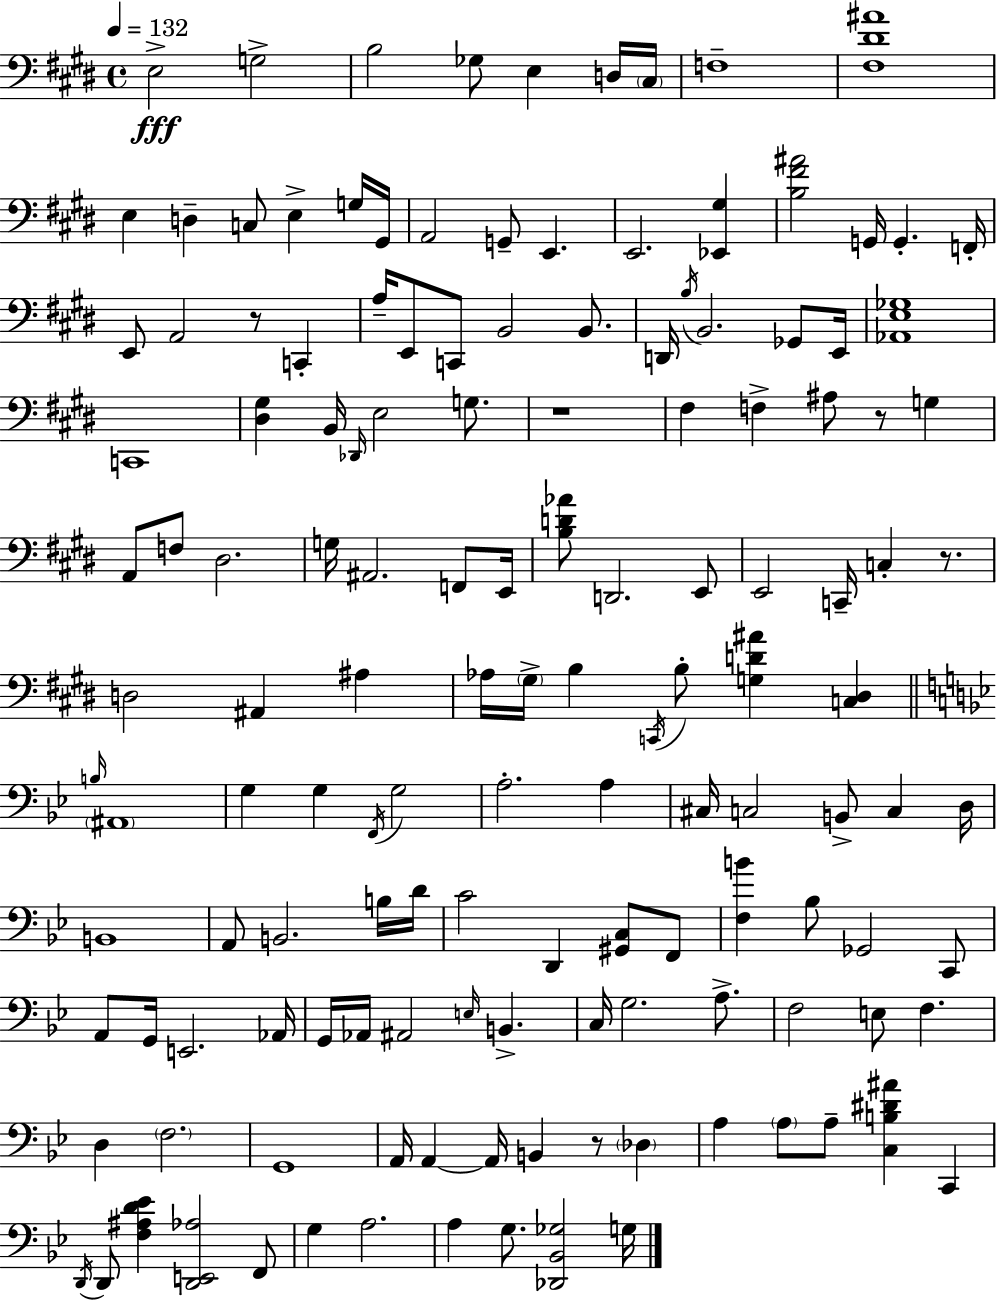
{
  \clef bass
  \time 4/4
  \defaultTimeSignature
  \key e \major
  \tempo 4 = 132
  e2->\fff g2-> | b2 ges8 e4 d16 \parenthesize cis16 | f1-- | <fis dis' ais'>1 | \break e4 d4-- c8 e4-> g16 gis,16 | a,2 g,8-- e,4. | e,2. <ees, gis>4 | <b fis' ais'>2 g,16 g,4.-. f,16-. | \break e,8 a,2 r8 c,4-. | a16-- e,8 c,8 b,2 b,8. | d,16 \acciaccatura { b16 } b,2. ges,8 e,16 | <aes, e ges>1 | \break c,1 | <dis gis>4 b,16 \grace { des,16 } e2 g8. | r1 | fis4 f4-> ais8 r8 g4 | \break a,8 f8 dis2. | g16 ais,2. f,8 e,16 | <b d' aes'>8 d,2. e,8 | e,2 c,16-- c4-. r8. | \break d2 ais,4 ais4 | aes16 \parenthesize gis16-> b4 \acciaccatura { c,16 } b8-. <g d' ais'>4 <c dis>4 | \bar "||" \break \key bes \major \grace { b16 } \parenthesize ais,1 | g4 g4 \acciaccatura { f,16 } g2 | a2.-. a4 | cis16 c2 b,8-> c4 d16 | \break b,1 | a,8 b,2. b16 d'16 | c'2 d,4 <gis, c>8 f,8 | <f b'>4 bes8 ges,2 c,8 | \break a,8 g,16 e,2. aes,16 | g,16 aes,16 ais,2 \grace { e16 } b,4.-> | c16 g2. a8.-> | f2 e8 f4. | \break d4 \parenthesize f2. | g,1 | a,16 a,4~ a,16 b,4 r8 \parenthesize des4 | a4 \parenthesize a8 a8-- <c b dis' ais'>4 c,4 | \break \acciaccatura { d,16 } d,8 <f ais d' ees'>4 <d, e, aes>2 f,8 | g4 a2. | a4 g8. <des, bes, ges>2 g16 | \bar "|."
}